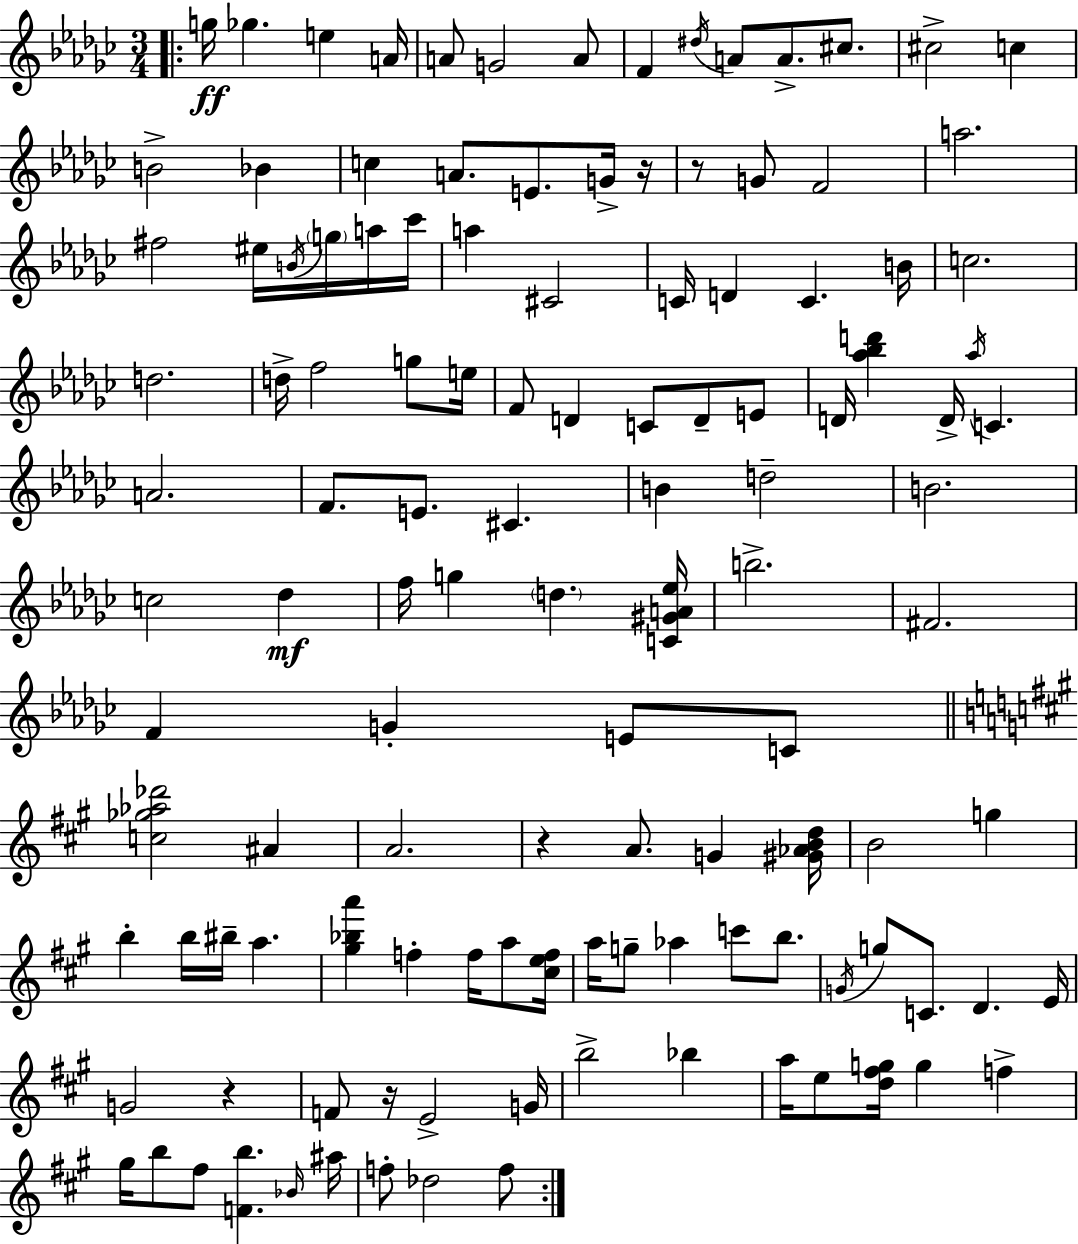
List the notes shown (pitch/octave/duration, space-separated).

G5/s Gb5/q. E5/q A4/s A4/e G4/h A4/e F4/q {D#5/s} A4/e A4/e. C#5/e. C#5/h C5/q B4/h Bb4/q C5/q A4/e. E4/e. G4/s R/s R/e G4/e F4/h A5/h. F#5/h E#5/s {B4/s} G5/s A5/s Cb6/s A5/q C#4/h C4/s D4/q C4/q. B4/s C5/h. D5/h. D5/s F5/h G5/e E5/s F4/e D4/q C4/e D4/e E4/e D4/s [Ab5,Bb5,D6]/q D4/s {Ab5/s} C4/q. A4/h. F4/e. E4/e. C#4/q. B4/q D5/h B4/h. C5/h Db5/q F5/s G5/q D5/q. [C4,G#4,A4,Eb5]/s B5/h. F#4/h. F4/q G4/q E4/e C4/e [C5,Gb5,Ab5,Db6]/h A#4/q A4/h. R/q A4/e. G4/q [G#4,Ab4,B4,D5]/s B4/h G5/q B5/q B5/s B#5/s A5/q. [G#5,Bb5,A6]/q F5/q F5/s A5/e [C#5,E5,F5]/s A5/s G5/e Ab5/q C6/e B5/e. {G4/s} G5/e C4/e. D4/q. E4/s G4/h R/q F4/e R/s E4/h G4/s B5/h Bb5/q A5/s E5/e [D5,F#5,G5]/s G5/q F5/q G#5/s B5/e F#5/e [F4,B5]/q. {Bb4/s} A#5/s F5/e Db5/h F5/e